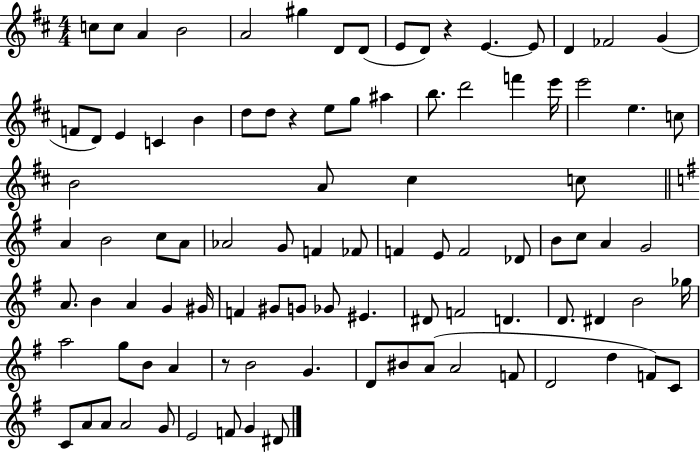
C5/e C5/e A4/q B4/h A4/h G#5/q D4/e D4/e E4/e D4/e R/q E4/q. E4/e D4/q Fb4/h G4/q F4/e D4/e E4/q C4/q B4/q D5/e D5/e R/q E5/e G5/e A#5/q B5/e. D6/h F6/q E6/s E6/h E5/q. C5/e B4/h A4/e C#5/q C5/e A4/q B4/h C5/e A4/e Ab4/h G4/e F4/q Fb4/e F4/q E4/e F4/h Db4/e B4/e C5/e A4/q G4/h A4/e. B4/q A4/q G4/q G#4/s F4/q G#4/e G4/e Gb4/e E#4/q. D#4/e F4/h D4/q. D4/e. D#4/q B4/h Gb5/s A5/h G5/e B4/e A4/q R/e B4/h G4/q. D4/e B#4/e A4/e A4/h F4/e D4/h D5/q F4/e C4/e C4/e A4/e A4/e A4/h G4/e E4/h F4/e G4/q D#4/e